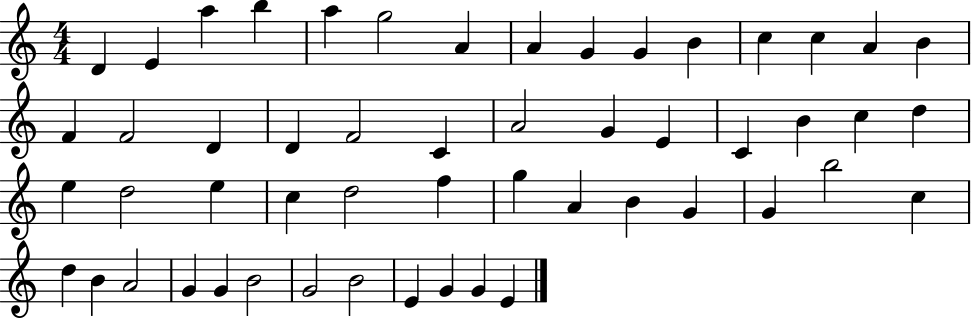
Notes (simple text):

D4/q E4/q A5/q B5/q A5/q G5/h A4/q A4/q G4/q G4/q B4/q C5/q C5/q A4/q B4/q F4/q F4/h D4/q D4/q F4/h C4/q A4/h G4/q E4/q C4/q B4/q C5/q D5/q E5/q D5/h E5/q C5/q D5/h F5/q G5/q A4/q B4/q G4/q G4/q B5/h C5/q D5/q B4/q A4/h G4/q G4/q B4/h G4/h B4/h E4/q G4/q G4/q E4/q